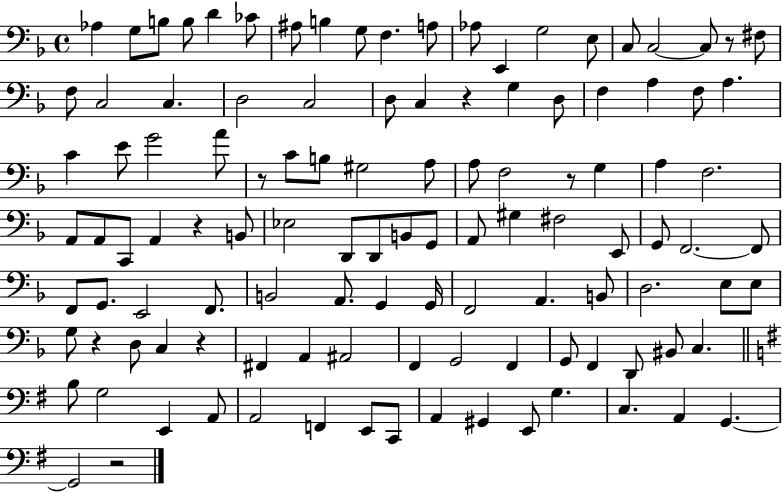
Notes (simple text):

Ab3/q G3/e B3/e B3/e D4/q Cb4/e A#3/e B3/q G3/e F3/q. A3/e Ab3/e E2/q G3/h E3/e C3/e C3/h C3/e R/e F#3/e F3/e C3/h C3/q. D3/h C3/h D3/e C3/q R/q G3/q D3/e F3/q A3/q F3/e A3/q. C4/q E4/e G4/h A4/e R/e C4/e B3/e G#3/h A3/e A3/e F3/h R/e G3/q A3/q F3/h. A2/e A2/e C2/e A2/q R/q B2/e Eb3/h D2/e D2/e B2/e G2/e A2/e G#3/q F#3/h E2/e G2/e F2/h. F2/e F2/e G2/e. E2/h F2/e. B2/h A2/e. G2/q G2/s F2/h A2/q. B2/e D3/h. E3/e E3/e G3/e R/q D3/e C3/q R/q F#2/q A2/q A#2/h F2/q G2/h F2/q G2/e F2/q D2/e B#2/e C3/q. B3/e G3/h E2/q A2/e A2/h F2/q E2/e C2/e A2/q G#2/q E2/e G3/q. C3/q. A2/q G2/q. G2/h R/h